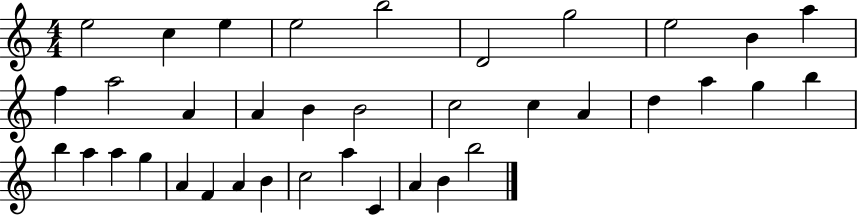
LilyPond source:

{
  \clef treble
  \numericTimeSignature
  \time 4/4
  \key c \major
  e''2 c''4 e''4 | e''2 b''2 | d'2 g''2 | e''2 b'4 a''4 | \break f''4 a''2 a'4 | a'4 b'4 b'2 | c''2 c''4 a'4 | d''4 a''4 g''4 b''4 | \break b''4 a''4 a''4 g''4 | a'4 f'4 a'4 b'4 | c''2 a''4 c'4 | a'4 b'4 b''2 | \break \bar "|."
}